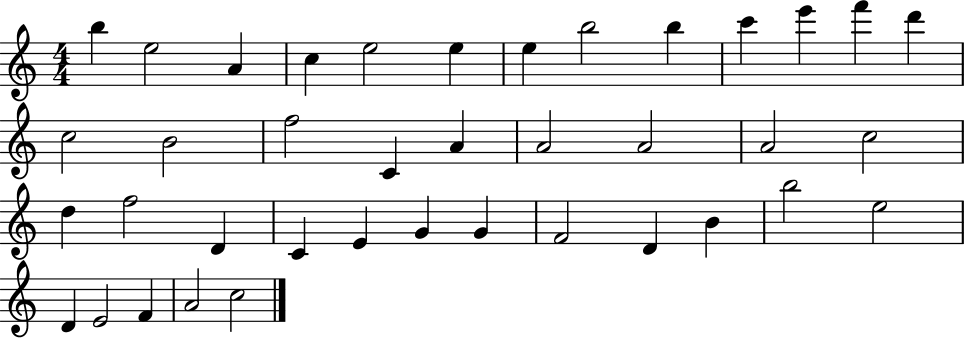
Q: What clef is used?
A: treble